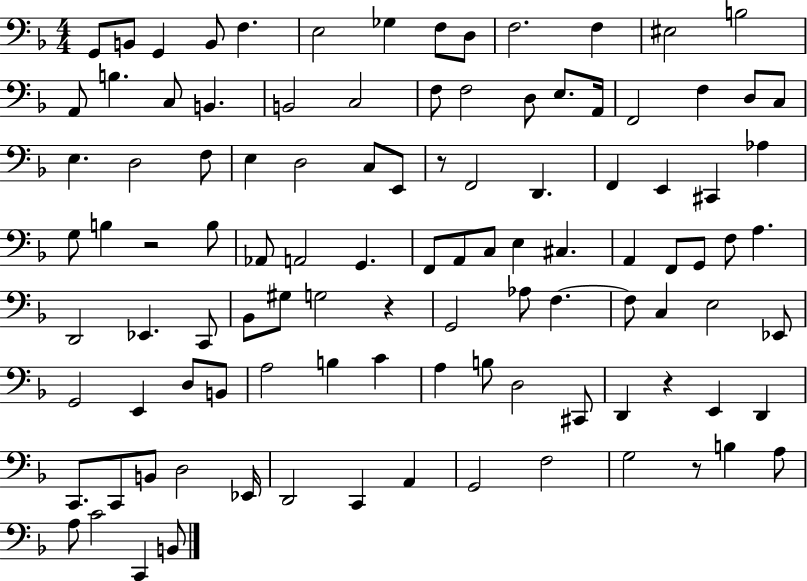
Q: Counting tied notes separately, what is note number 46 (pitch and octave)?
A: A2